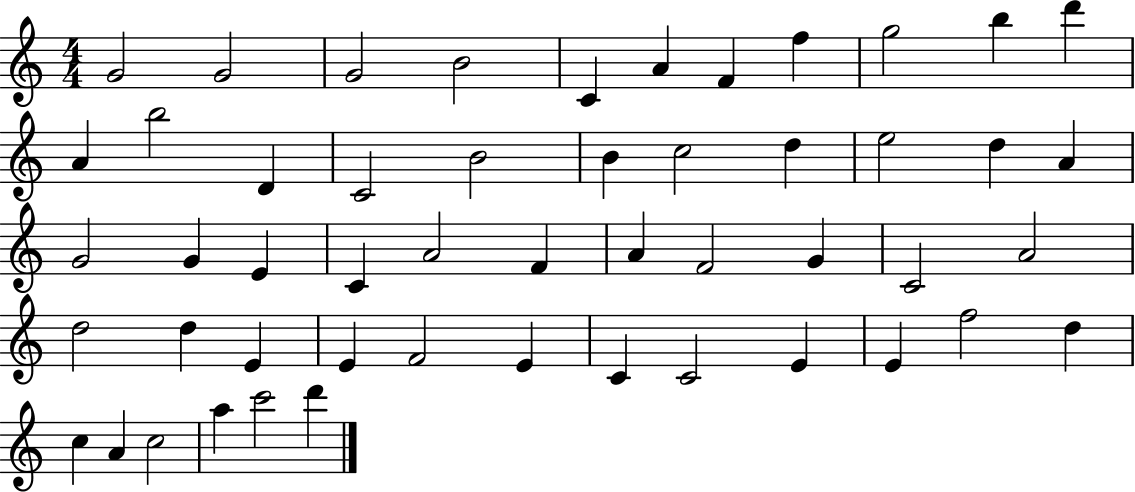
{
  \clef treble
  \numericTimeSignature
  \time 4/4
  \key c \major
  g'2 g'2 | g'2 b'2 | c'4 a'4 f'4 f''4 | g''2 b''4 d'''4 | \break a'4 b''2 d'4 | c'2 b'2 | b'4 c''2 d''4 | e''2 d''4 a'4 | \break g'2 g'4 e'4 | c'4 a'2 f'4 | a'4 f'2 g'4 | c'2 a'2 | \break d''2 d''4 e'4 | e'4 f'2 e'4 | c'4 c'2 e'4 | e'4 f''2 d''4 | \break c''4 a'4 c''2 | a''4 c'''2 d'''4 | \bar "|."
}